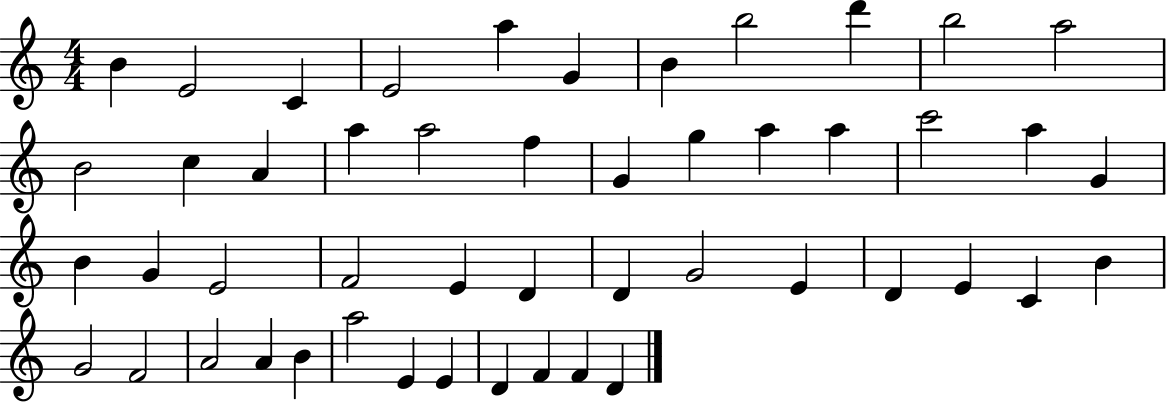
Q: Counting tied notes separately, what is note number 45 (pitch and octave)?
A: E4